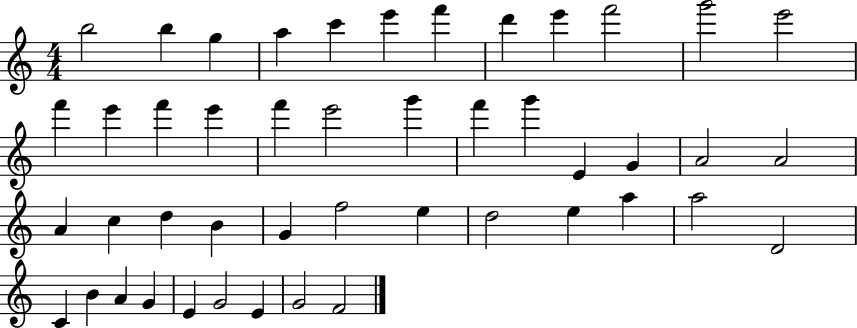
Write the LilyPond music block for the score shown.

{
  \clef treble
  \numericTimeSignature
  \time 4/4
  \key c \major
  b''2 b''4 g''4 | a''4 c'''4 e'''4 f'''4 | d'''4 e'''4 f'''2 | g'''2 e'''2 | \break f'''4 e'''4 f'''4 e'''4 | f'''4 e'''2 g'''4 | f'''4 g'''4 e'4 g'4 | a'2 a'2 | \break a'4 c''4 d''4 b'4 | g'4 f''2 e''4 | d''2 e''4 a''4 | a''2 d'2 | \break c'4 b'4 a'4 g'4 | e'4 g'2 e'4 | g'2 f'2 | \bar "|."
}